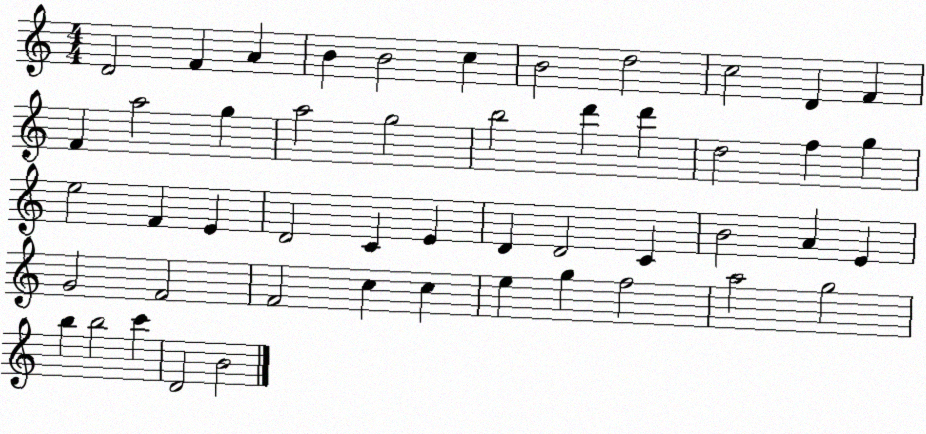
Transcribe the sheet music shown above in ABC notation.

X:1
T:
M:4/4
L:1/8
K:C
D4 F2 A2 | B2 B4 c2 | B4 d4 | c4 D2 F2 |
F2 a4 g2 | a4 g4 | b4 d'2 d'2 | d4 f2 g2 |
e4 F2 E2 | D4 C2 E2 | D2 D4 C2 | B4 A2 E2 |
G4 F4 | F4 c2 c2 | e2 g2 f4 | a4 g4 |
b2 b4 c'2 | D4 B4 |]